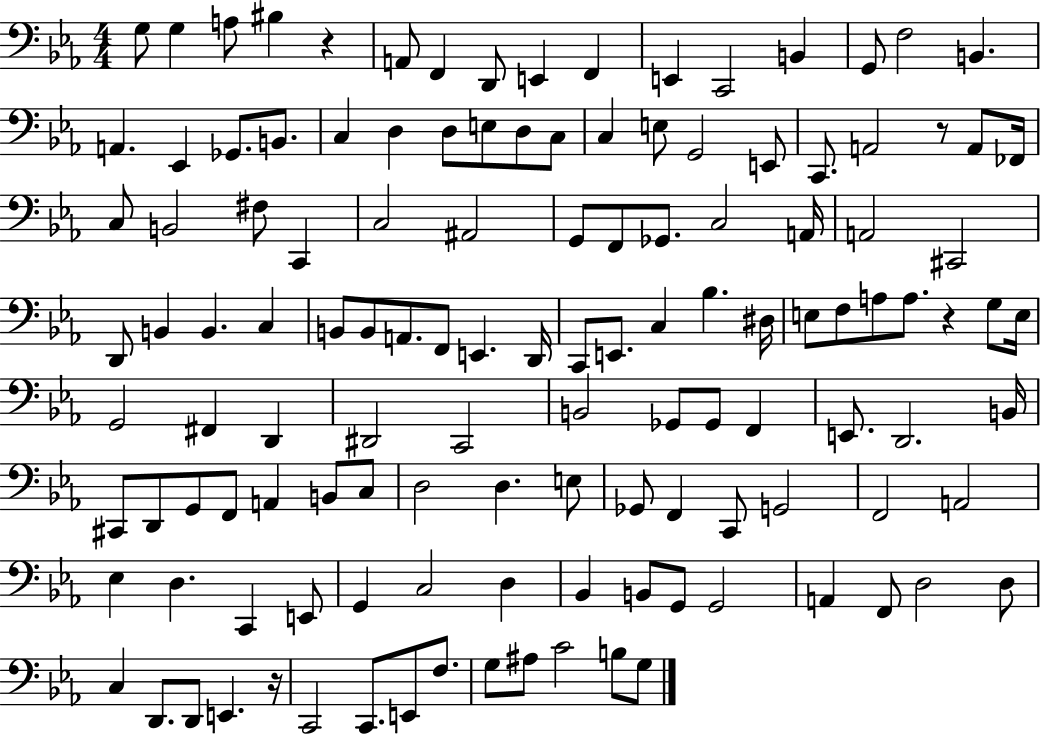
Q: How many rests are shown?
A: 4